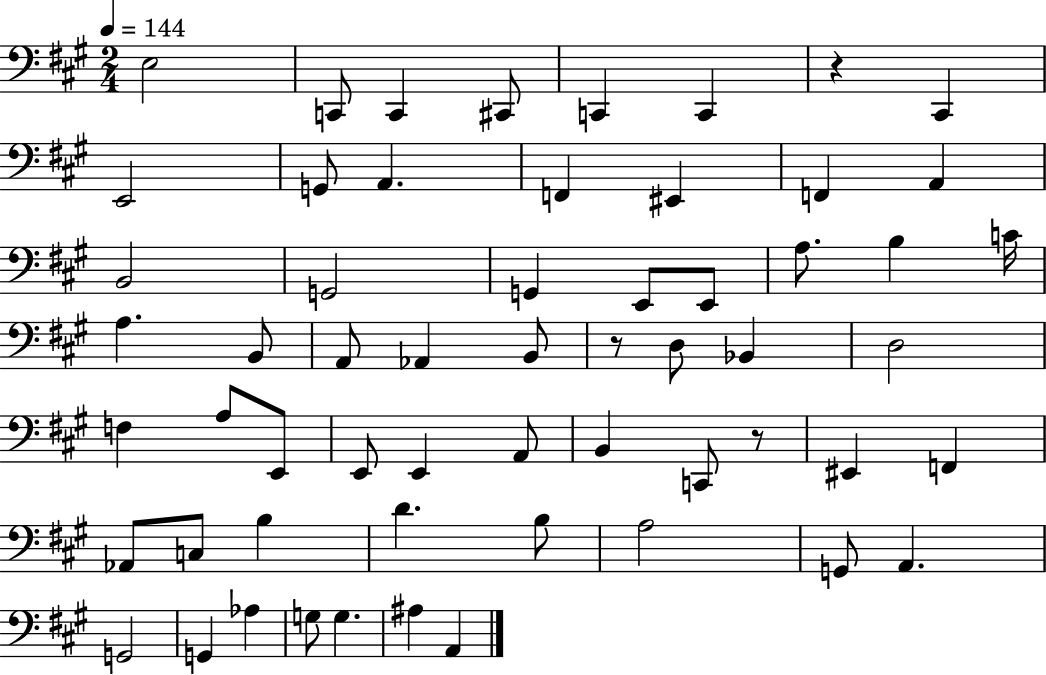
X:1
T:
M:2/4
L:1/8
Q:1/4=144
K:A clef=bass
E,4 | =C,, =C,,2 ^C,, | =C,,2 =C,,2 | z2 C,,2 |
E,,4 | =G,, A,,3 | =F,,2 ^E,,2 | =F,,2 A,,2 |
B,,4 | =G,,4 | =G,,2 E,, E,, | A,3/2 B,2 =C/2 |
A,3 B,, | A,, _A,,2 B,, | z D, _B,,2 | D,4 |
=F,2 A, E,, | E,, E,,2 A,, | B,,2 =C,, z | ^E,,2 =F,,2 |
_A,, =C, B,2 | D3 B, | A,4 | =G,, A,,3 |
=G,,4 | =G,,2 _A,2 | =G, =G,3 | ^A,2 =A,,2 |]